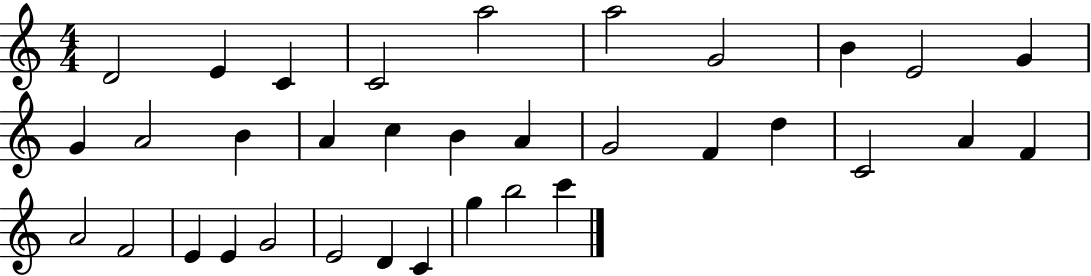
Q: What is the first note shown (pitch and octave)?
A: D4